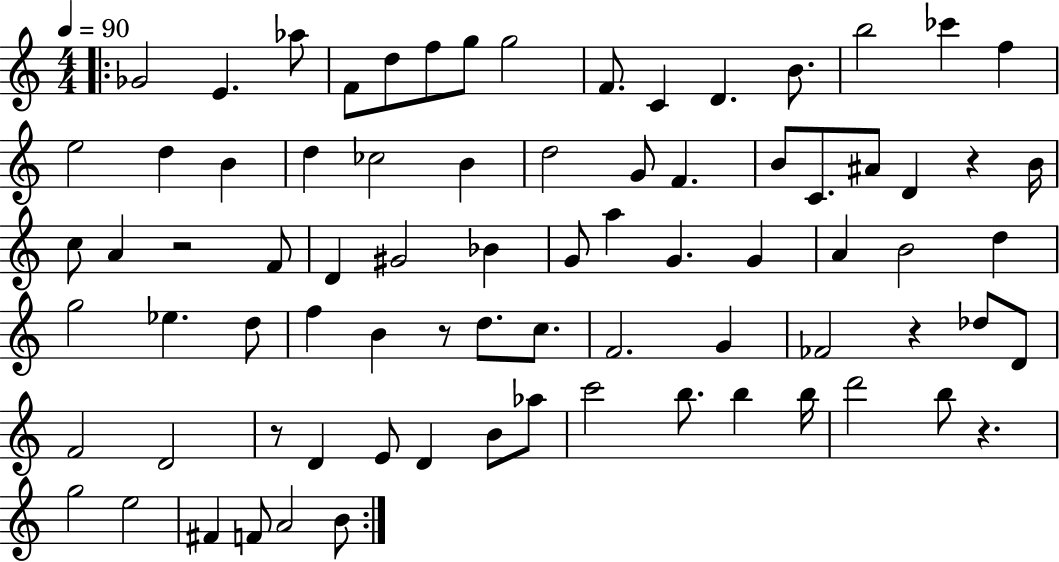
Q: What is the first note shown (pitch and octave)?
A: Gb4